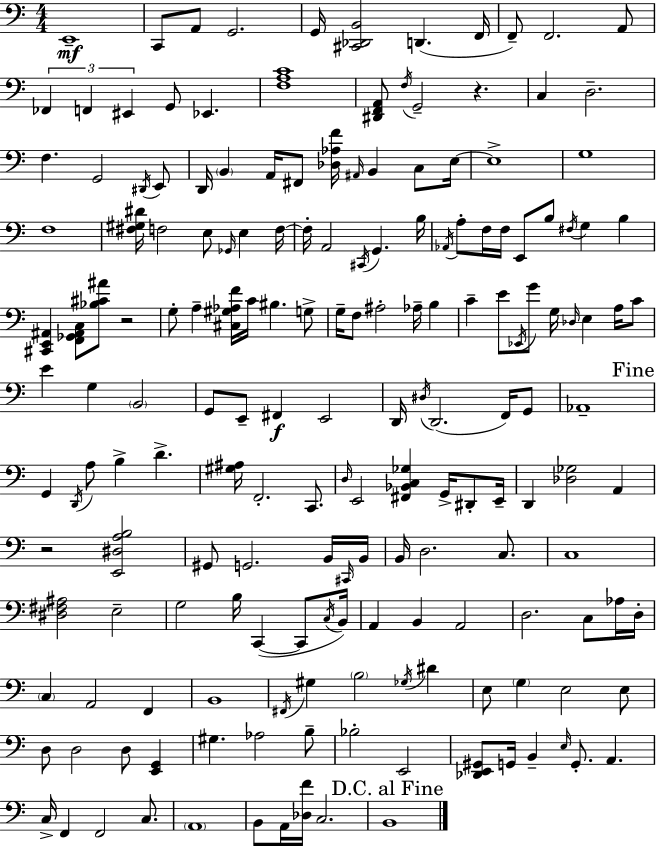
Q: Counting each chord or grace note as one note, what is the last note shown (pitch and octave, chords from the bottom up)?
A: B2